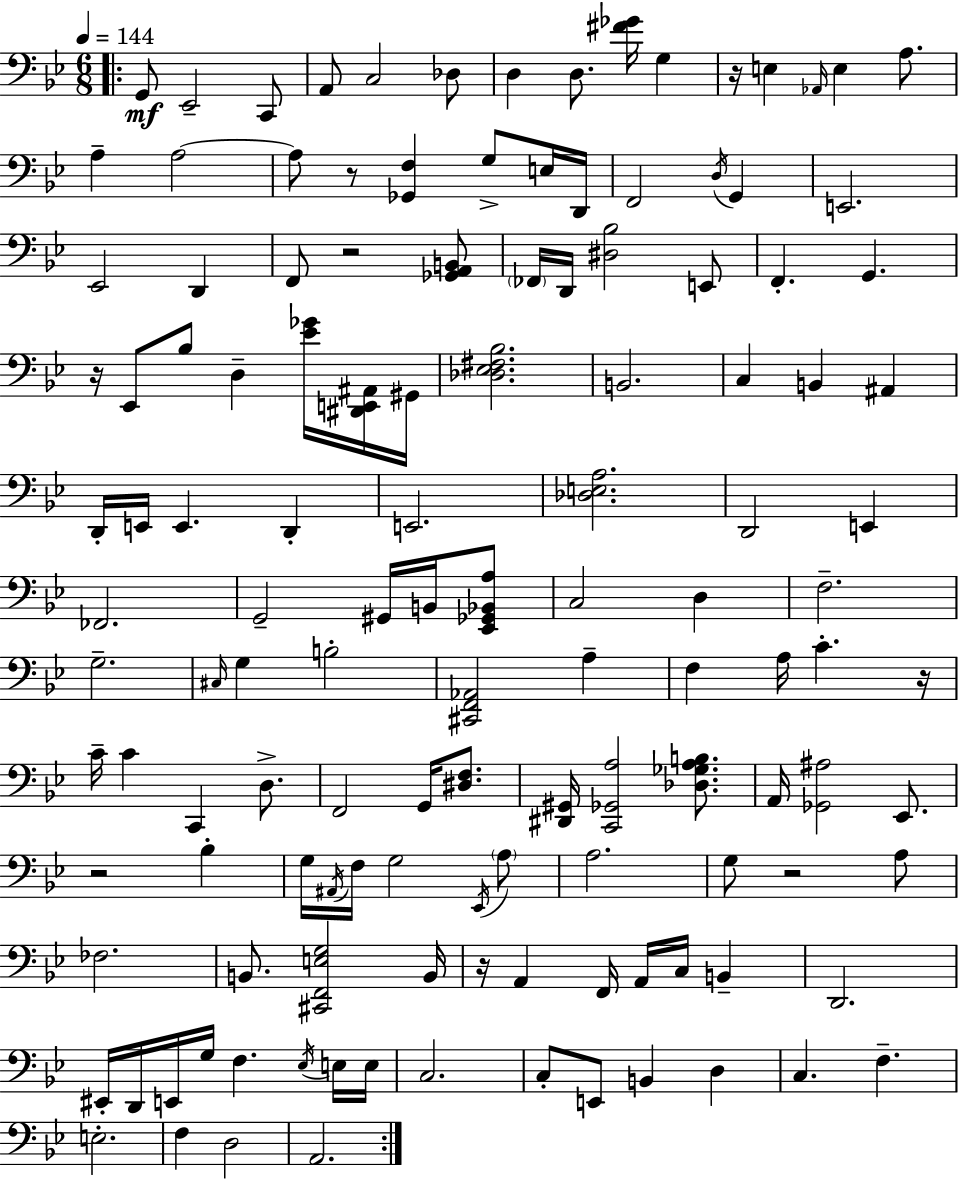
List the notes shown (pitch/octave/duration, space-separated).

G2/e Eb2/h C2/e A2/e C3/h Db3/e D3/q D3/e. [F#4,Gb4]/s G3/q R/s E3/q {Ab2/s} E3/q A3/e. A3/q A3/h A3/e R/e [Gb2,F3]/q G3/e E3/s D2/s F2/h {D3/s} G2/q E2/h. Eb2/h D2/q F2/e R/h [Gb2,A2,B2]/e Fb2/s D2/s [D#3,Bb3]/h E2/e F2/q. G2/q. R/s Eb2/e Bb3/e D3/q [Eb4,Gb4]/s [D#2,E2,A#2]/s G#2/s [Db3,Eb3,F#3,Bb3]/h. B2/h. C3/q B2/q A#2/q D2/s E2/s E2/q. D2/q E2/h. [Db3,E3,A3]/h. D2/h E2/q Fb2/h. G2/h G#2/s B2/s [Eb2,Gb2,Bb2,A3]/e C3/h D3/q F3/h. G3/h. {C#3/s} G3/q B3/h [C#2,F2,Ab2]/h A3/q F3/q A3/s C4/q. R/s C4/s C4/q C2/q D3/e. F2/h G2/s [D#3,F3]/e. [D#2,G#2]/s [C2,Gb2,A3]/h [Db3,Gb3,A3,B3]/e. A2/s [Gb2,A#3]/h Eb2/e. R/h Bb3/q G3/s {A#2/s} F3/s G3/h {Eb2/s} A3/e A3/h. G3/e R/h A3/e Fb3/h. B2/e. [C#2,F2,E3,G3]/h B2/s R/s A2/q F2/s A2/s C3/s B2/q D2/h. E#2/s D2/s E2/s G3/s F3/q. {Eb3/s} E3/s E3/s C3/h. C3/e E2/e B2/q D3/q C3/q. F3/q. E3/h. F3/q D3/h A2/h.